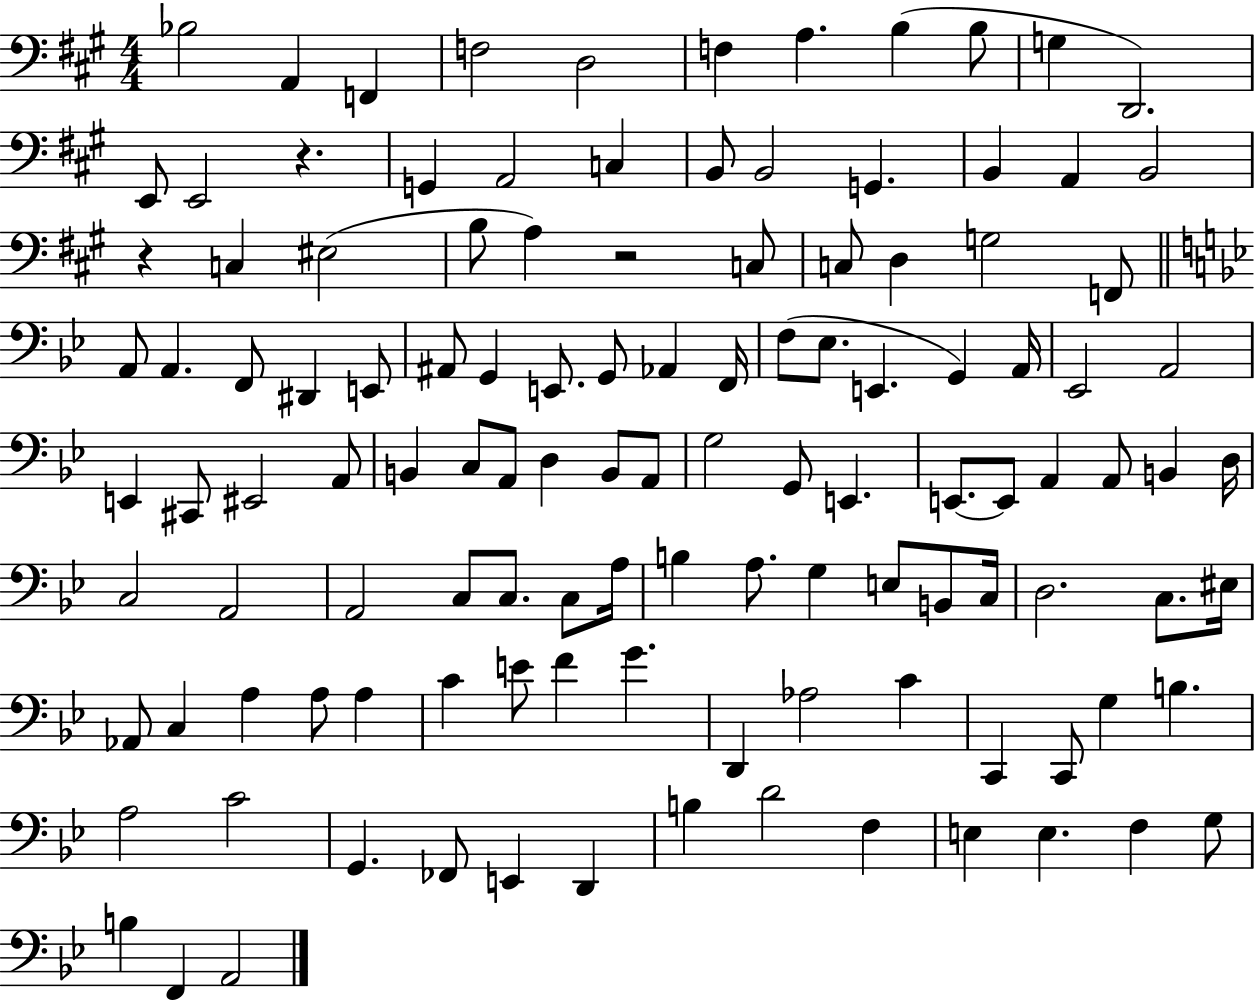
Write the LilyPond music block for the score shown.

{
  \clef bass
  \numericTimeSignature
  \time 4/4
  \key a \major
  bes2 a,4 f,4 | f2 d2 | f4 a4. b4( b8 | g4 d,2.) | \break e,8 e,2 r4. | g,4 a,2 c4 | b,8 b,2 g,4. | b,4 a,4 b,2 | \break r4 c4 eis2( | b8 a4) r2 c8 | c8 d4 g2 f,8 | \bar "||" \break \key bes \major a,8 a,4. f,8 dis,4 e,8 | ais,8 g,4 e,8. g,8 aes,4 f,16 | f8( ees8. e,4. g,4) a,16 | ees,2 a,2 | \break e,4 cis,8 eis,2 a,8 | b,4 c8 a,8 d4 b,8 a,8 | g2 g,8 e,4. | e,8.~ e,8 a,4 a,8 b,4 d16 | \break c2 a,2 | a,2 c8 c8. c8 a16 | b4 a8. g4 e8 b,8 c16 | d2. c8. eis16 | \break aes,8 c4 a4 a8 a4 | c'4 e'8 f'4 g'4. | d,4 aes2 c'4 | c,4 c,8 g4 b4. | \break a2 c'2 | g,4. fes,8 e,4 d,4 | b4 d'2 f4 | e4 e4. f4 g8 | \break b4 f,4 a,2 | \bar "|."
}